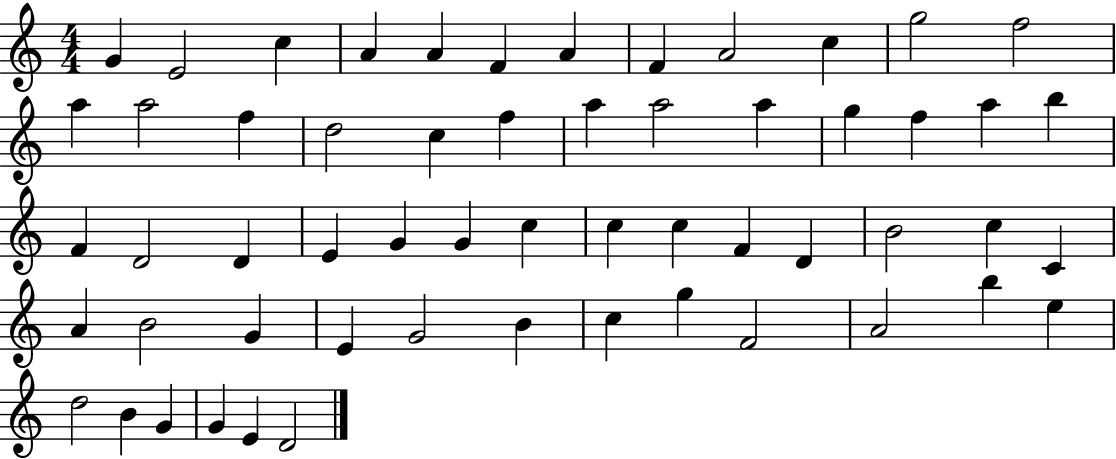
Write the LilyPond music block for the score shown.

{
  \clef treble
  \numericTimeSignature
  \time 4/4
  \key c \major
  g'4 e'2 c''4 | a'4 a'4 f'4 a'4 | f'4 a'2 c''4 | g''2 f''2 | \break a''4 a''2 f''4 | d''2 c''4 f''4 | a''4 a''2 a''4 | g''4 f''4 a''4 b''4 | \break f'4 d'2 d'4 | e'4 g'4 g'4 c''4 | c''4 c''4 f'4 d'4 | b'2 c''4 c'4 | \break a'4 b'2 g'4 | e'4 g'2 b'4 | c''4 g''4 f'2 | a'2 b''4 e''4 | \break d''2 b'4 g'4 | g'4 e'4 d'2 | \bar "|."
}